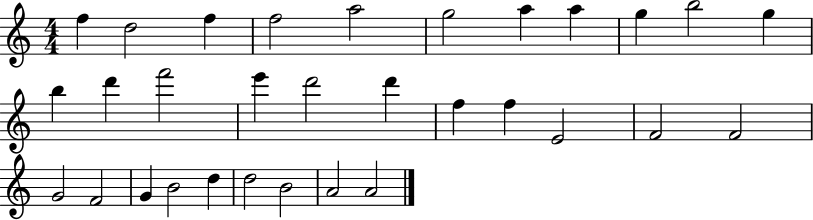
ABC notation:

X:1
T:
M:4/4
L:1/8
K:C
f2 d4 f2 | f4 a4 | g4 a2 a2 | g2 b4 g2 |
b2 d'2 f'4 | e'2 d'4 d'2 | f2 f2 E4 | F4 F4 |
G4 F4 | G2 B4 d2 | d4 B4 | A4 A4 |]